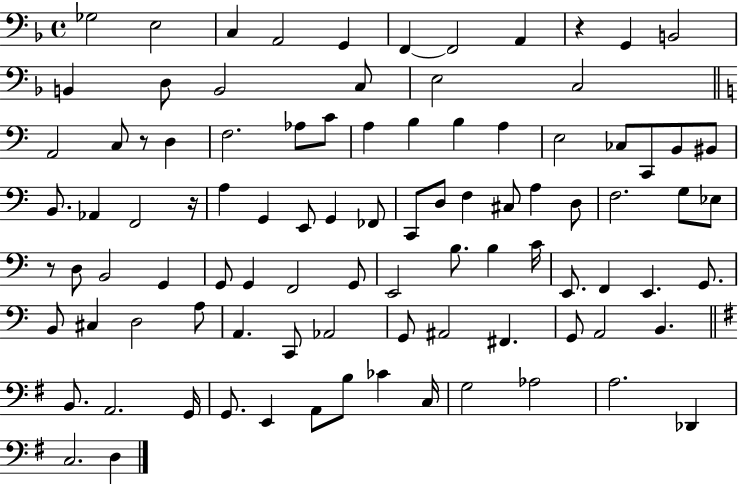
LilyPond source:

{
  \clef bass
  \time 4/4
  \defaultTimeSignature
  \key f \major
  ges2 e2 | c4 a,2 g,4 | f,4~ f,2 a,4 | r4 g,4 b,2 | \break b,4 d8 b,2 c8 | e2 c2 | \bar "||" \break \key a \minor a,2 c8 r8 d4 | f2. aes8 c'8 | a4 b4 b4 a4 | e2 ces8 c,8 b,8 bis,8 | \break b,8. aes,4 f,2 r16 | a4 g,4 e,8 g,4 fes,8 | c,8 d8 f4 cis8 a4 d8 | f2. g8 ees8 | \break r8 d8 b,2 g,4 | g,8 g,4 f,2 g,8 | e,2 b8. b4 c'16 | e,8. f,4 e,4. g,8. | \break b,8 cis4 d2 a8 | a,4. c,8 aes,2 | g,8 ais,2 fis,4. | g,8 a,2 b,4. | \break \bar "||" \break \key e \minor b,8. a,2. g,16 | g,8. e,4 a,8 b8 ces'4 c16 | g2 aes2 | a2. des,4 | \break c2. d4 | \bar "|."
}